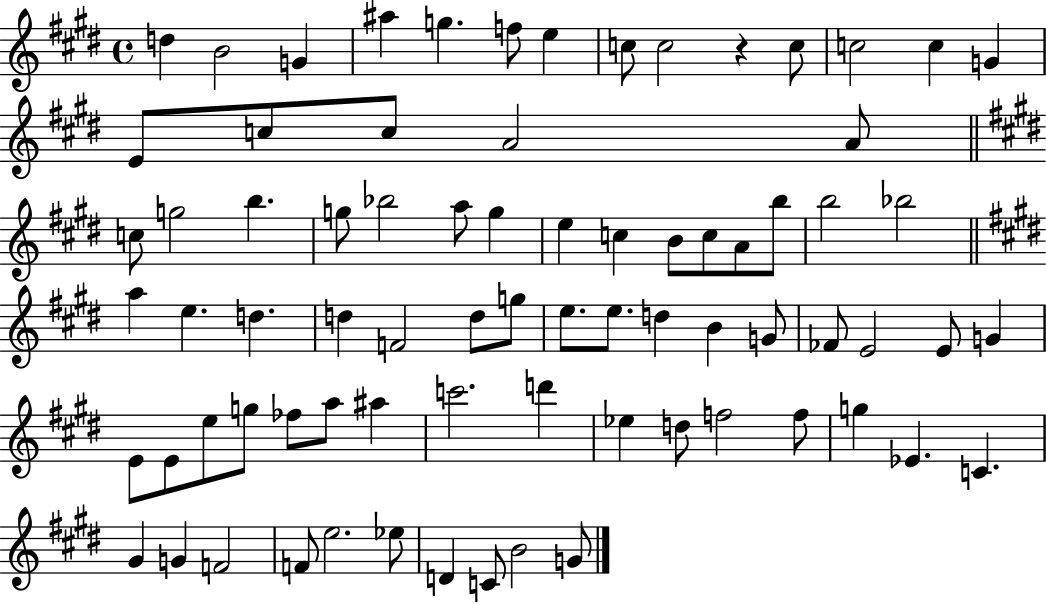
D5/q B4/h G4/q A#5/q G5/q. F5/e E5/q C5/e C5/h R/q C5/e C5/h C5/q G4/q E4/e C5/e C5/e A4/h A4/e C5/e G5/h B5/q. G5/e Bb5/h A5/e G5/q E5/q C5/q B4/e C5/e A4/e B5/e B5/h Bb5/h A5/q E5/q. D5/q. D5/q F4/h D5/e G5/e E5/e. E5/e. D5/q B4/q G4/e Fb4/e E4/h E4/e G4/q E4/e E4/e E5/e G5/e Fb5/e A5/e A#5/q C6/h. D6/q Eb5/q D5/e F5/h F5/e G5/q Eb4/q. C4/q. G#4/q G4/q F4/h F4/e E5/h. Eb5/e D4/q C4/e B4/h G4/e